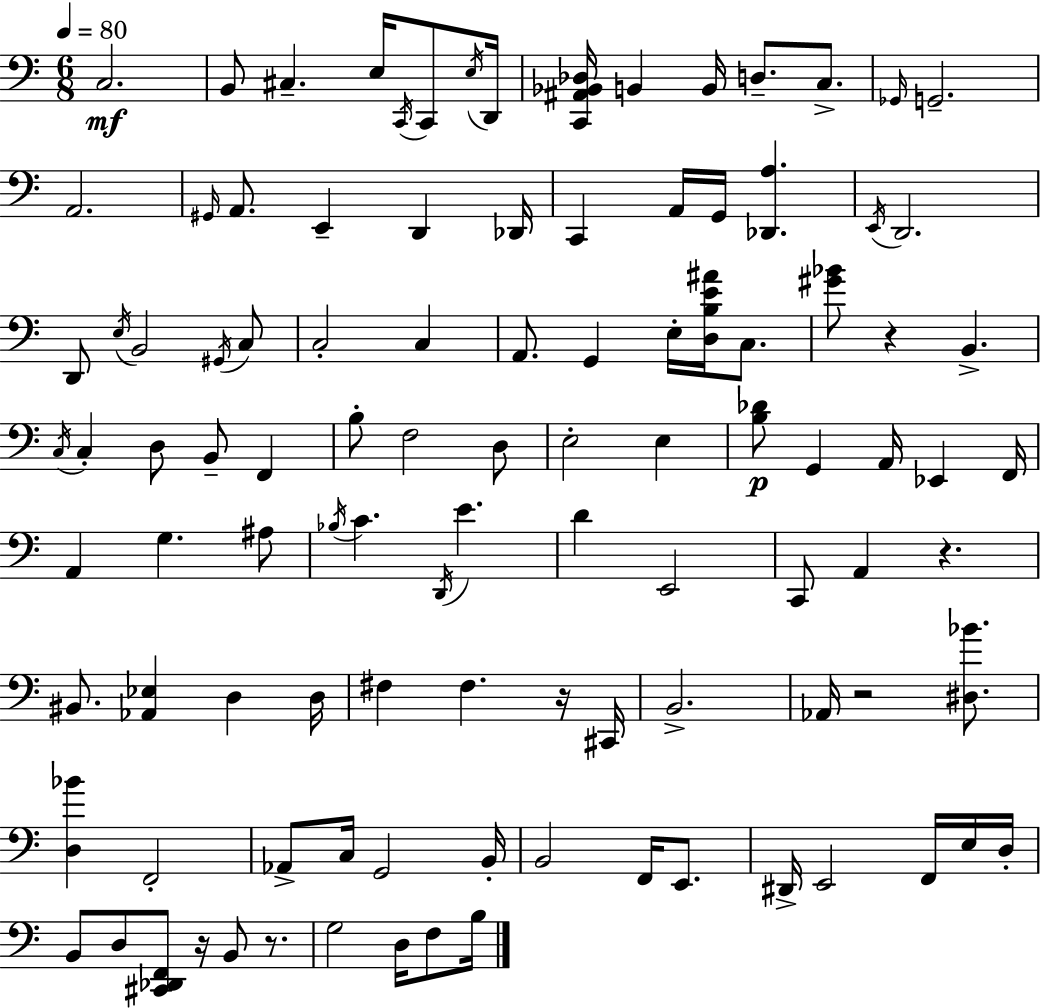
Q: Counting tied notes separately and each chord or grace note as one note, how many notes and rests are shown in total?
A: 105